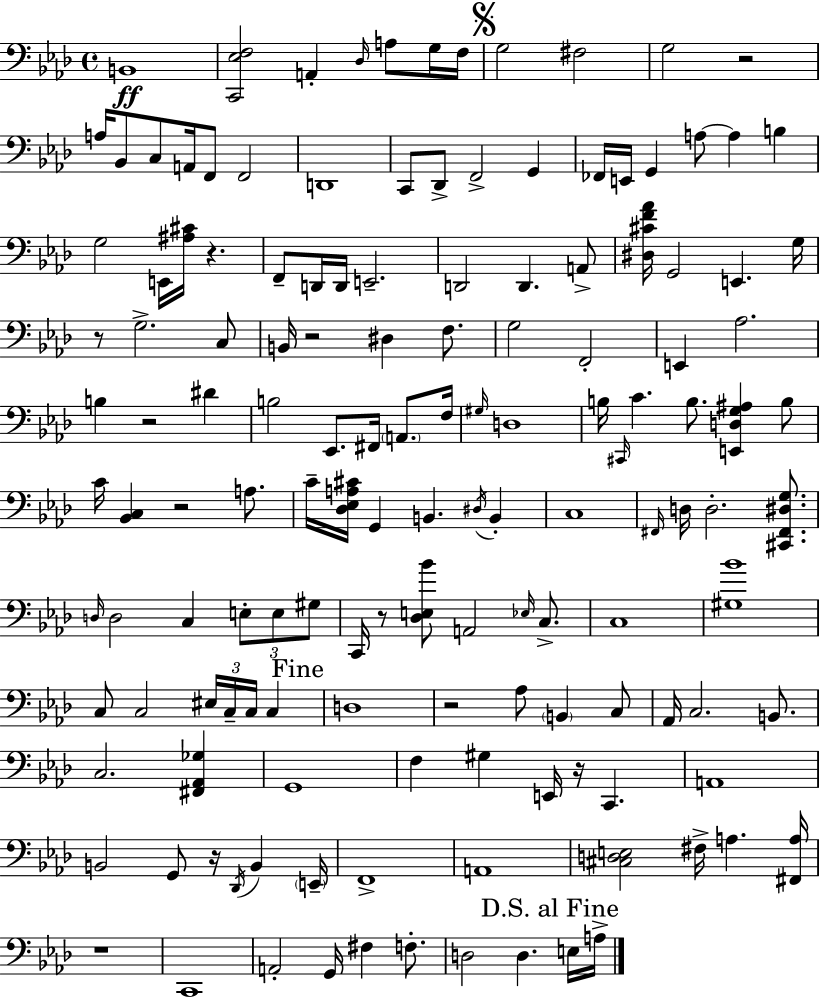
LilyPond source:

{
  \clef bass
  \time 4/4
  \defaultTimeSignature
  \key aes \major
  b,1\ff | <c, ees f>2 a,4-. \grace { des16 } a8 g16 f16 | \mark \markup { \musicglyph "scripts.segno" } g2 fis2 | g2 r2 | \break a16 bes,8 c8 a,16 f,8 f,2 | d,1 | c,8 des,8-> f,2-> g,4 | fes,16 e,16 g,4 a8~ a4 b4 | \break g2 e,16 <ais cis'>16 r4. | f,8-- d,16 d,16 e,2.-- | d,2 d,4. a,8-> | <dis cis' f' aes'>16 g,2 e,4. g16 | \break r8 g2.-> c8 | b,16 r2 dis4 f8. | g2 f,2-. | e,4 aes2. | \break b4 r2 dis'4 | b2 ees,8. fis,16 \parenthesize a,8. f16 | \grace { gis16 } d1 | b16 \grace { cis,16 } c'4. b8. <e, d g ais>4 b8 | \break c'16 <bes, c>4 r2 a8. | c'16-- <des ees a cis'>16 g,4 b,4. \acciaccatura { dis16 } b,4-. | c1 | \grace { fis,16 } d16 d2.-. <cis, fis, dis g>8. | \break \grace { d16 } d2 c4 \tuplet 3/2 { e8-. e8 gis8 } | c,16 r8 <des e bes'>8 a,2 \grace { ees16 } c8.-> | c1 | <gis bes'>1 | \break c8 c2 \tuplet 3/2 { eis16 c16-- c16 } c4 | \once \override Score.RehearsalMark.break-visibility = #begin-of-line-invisible \once \override Score.RehearsalMark.self-alignment-X = #RIGHT \mark "Fine" d1 | r2 aes8 \parenthesize b,4 c8 | aes,16 c2. b,8. | \break c2. <fis, aes, ges>4 | g,1 | f4 gis4 e,16 r16 c,4. | a,1 | \break b,2 g,8 r16 \acciaccatura { des,16 } b,4 \parenthesize e,16-- | f,1-> | a,1 | <cis d e>2 fis16-> a4. <fis, a>16 | \break r1 | c,1 | a,2-. g,16 fis4 f8.-. | d2 d4. e16 a16-> | \break \once \override Score.RehearsalMark.break-visibility = #begin-of-line-invisible \once \override Score.RehearsalMark.self-alignment-X = #RIGHT \mark "D.S. al Fine" \bar "|."
}